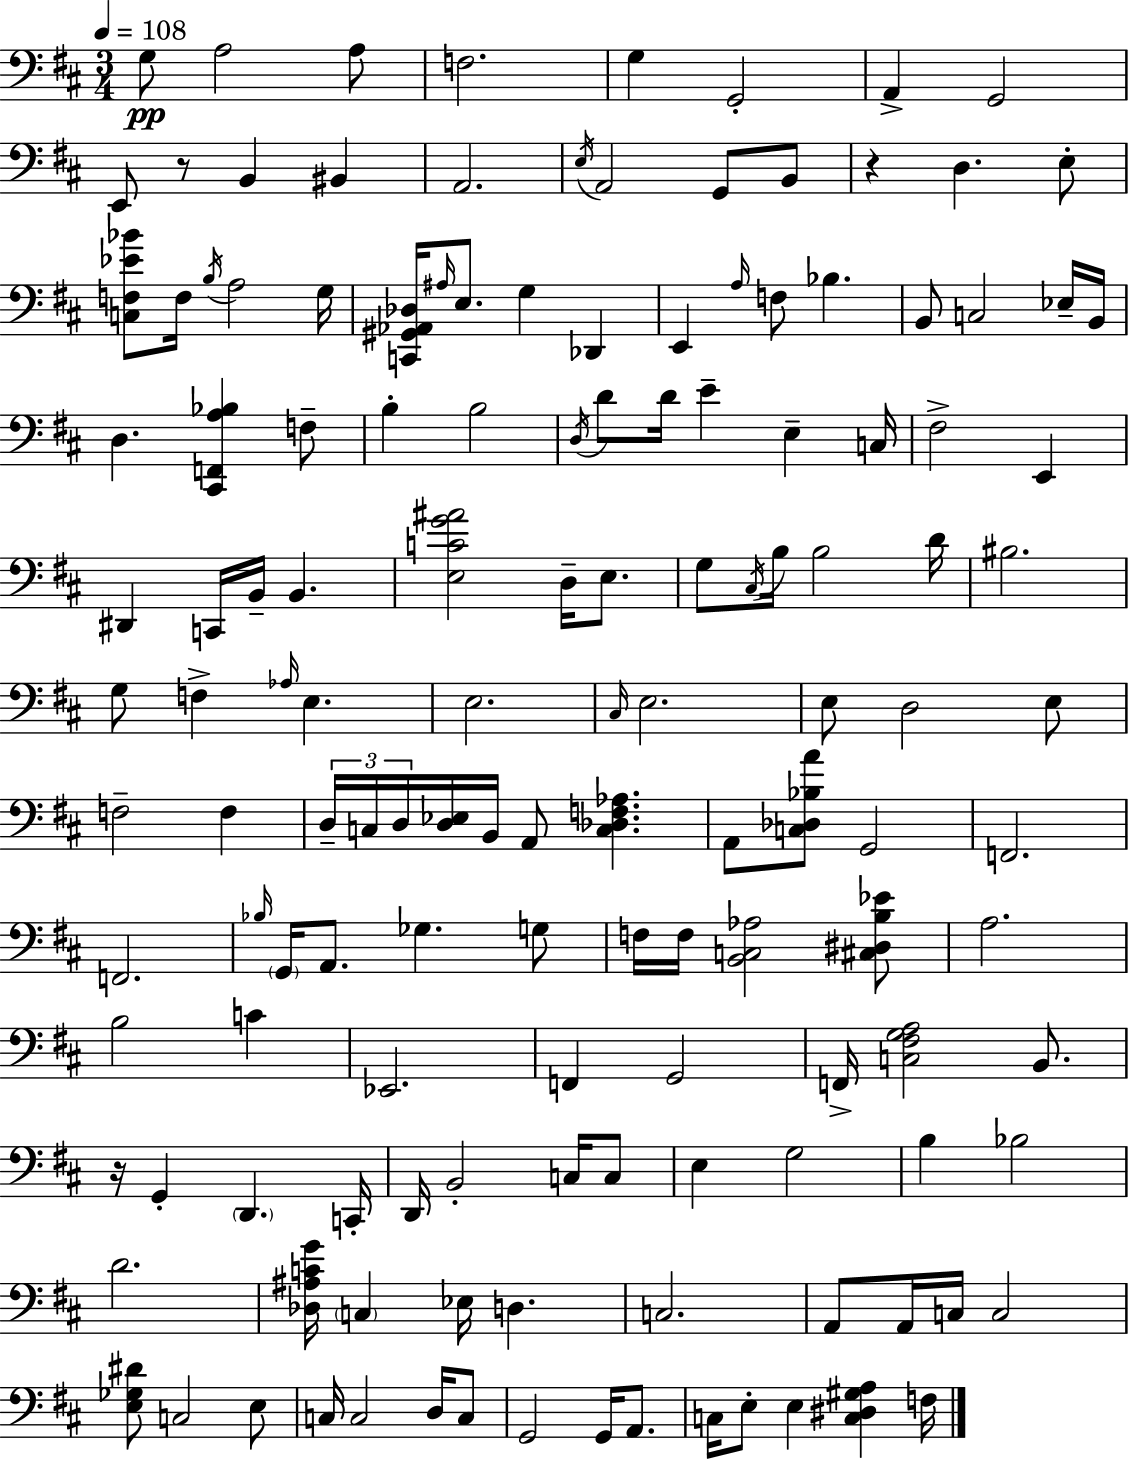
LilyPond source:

{
  \clef bass
  \numericTimeSignature
  \time 3/4
  \key d \major
  \tempo 4 = 108
  g8\pp a2 a8 | f2. | g4 g,2-. | a,4-> g,2 | \break e,8 r8 b,4 bis,4 | a,2. | \acciaccatura { e16 } a,2 g,8 b,8 | r4 d4. e8-. | \break <c f ees' bes'>8 f16 \acciaccatura { b16 } a2 g16 | <c, gis, aes, des>16 \grace { ais16 } e8. g4 des,4 | e,4 \grace { a16 } f8 bes4. | b,8 c2 ees16-- b,16 | \break d4. <cis, f, a bes>4 f8-- | b4-. b2 | \acciaccatura { d16 } d'8 d'16 e'4-- e4-- c16 | fis2-> e,4 | \break dis,4 c,16 b,16-- b,4. | <e c' g' ais'>2 d16-- e8. | g8 \acciaccatura { cis16 } b16 b2 d'16 | bis2. | \break g8 f4-> \grace { aes16 } e4. | e2. | \grace { cis16 } e2. | e8 d2 e8 | \break f2-- f4 | \tuplet 3/2 { d16-- c16 d16 } <d ees>16 b,16 a,8 <c des f aes>4. | a,8 <c des bes a'>8 g,2 | f,2. | \break f,2. | \grace { bes16 } \parenthesize g,16 a,8. ges4. g8 | f16 f16 <b, c aes>2 <cis dis b ees'>8 | a2. | \break b2 c'4 | ees,2. | f,4 g,2 | f,16-> <c fis g a>2 b,8. | \break r16 g,4-. \parenthesize d,4. c,16-. | d,16 b,2-. c16 c8 | e4 g2 | b4 bes2 | \break d'2. | <des ais c' g'>16 \parenthesize c4 ees16 d4. | c2. | a,8 a,16 c16 c2 | \break <e ges dis'>8 c2 e8 | c16 c2 d16 c8 | g,2 g,16 a,8. | c16 e8-. e4 <c dis gis a>4 f16 | \break \bar "|."
}